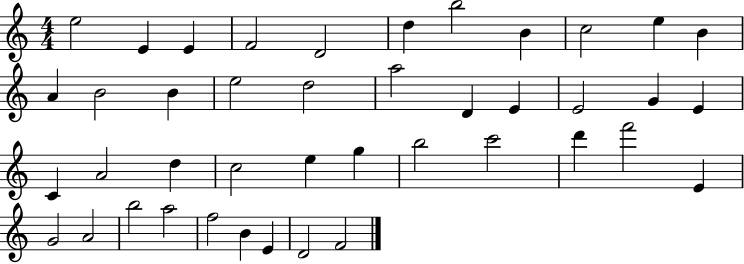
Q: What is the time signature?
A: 4/4